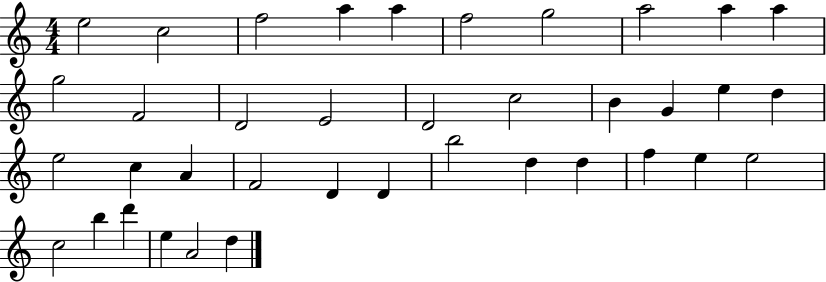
E5/h C5/h F5/h A5/q A5/q F5/h G5/h A5/h A5/q A5/q G5/h F4/h D4/h E4/h D4/h C5/h B4/q G4/q E5/q D5/q E5/h C5/q A4/q F4/h D4/q D4/q B5/h D5/q D5/q F5/q E5/q E5/h C5/h B5/q D6/q E5/q A4/h D5/q